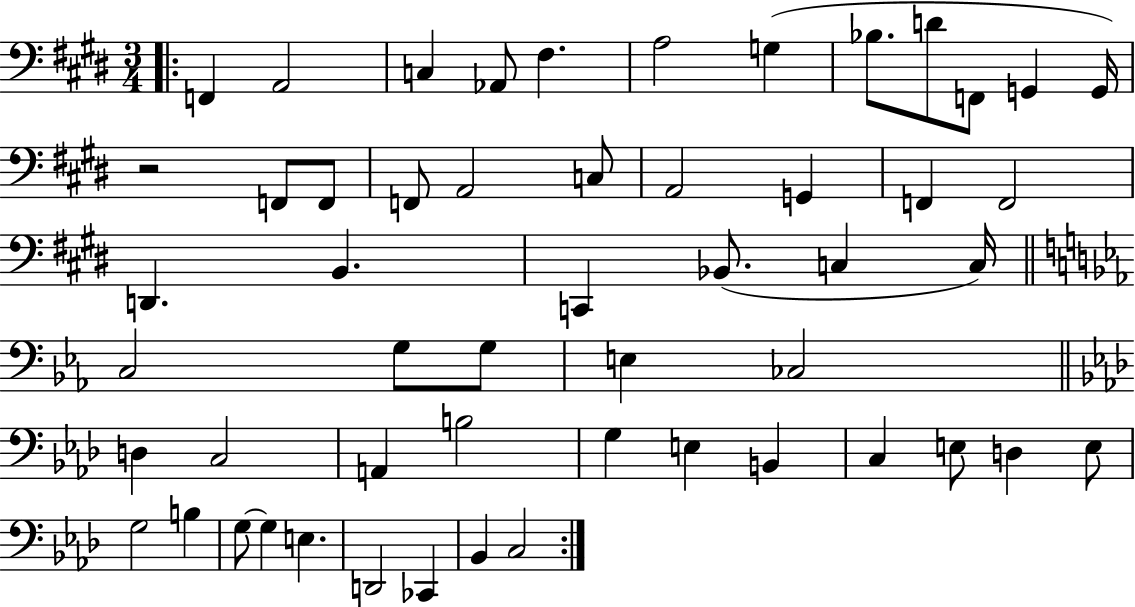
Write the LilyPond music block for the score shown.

{
  \clef bass
  \numericTimeSignature
  \time 3/4
  \key e \major
  \repeat volta 2 { \bar ".|:" f,4 a,2 | c4 aes,8 fis4. | a2 g4( | bes8. d'8 f,8 g,4 g,16) | \break r2 f,8 f,8 | f,8 a,2 c8 | a,2 g,4 | f,4 f,2 | \break d,4. b,4. | c,4 bes,8.( c4 c16) | \bar "||" \break \key ees \major c2 g8 g8 | e4 ces2 | \bar "||" \break \key f \minor d4 c2 | a,4 b2 | g4 e4 b,4 | c4 e8 d4 e8 | \break g2 b4 | g8~ g4 e4. | d,2 ces,4 | bes,4 c2 | \break }
}